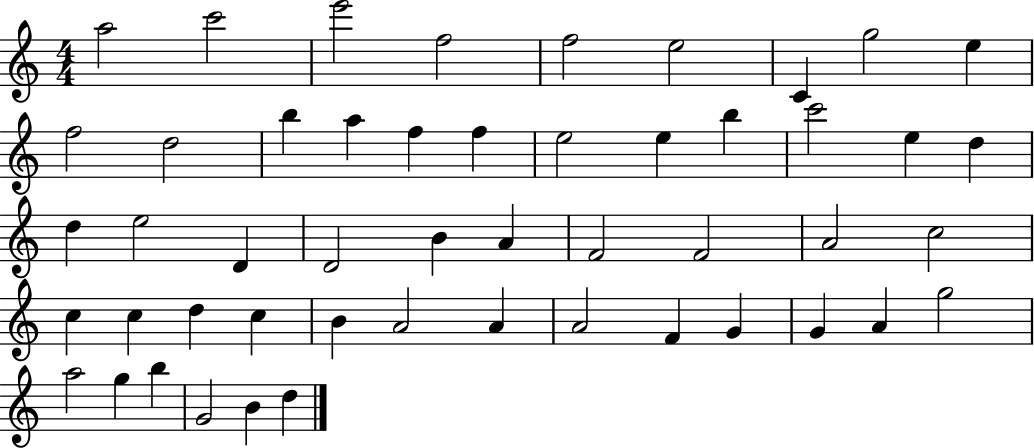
{
  \clef treble
  \numericTimeSignature
  \time 4/4
  \key c \major
  a''2 c'''2 | e'''2 f''2 | f''2 e''2 | c'4 g''2 e''4 | \break f''2 d''2 | b''4 a''4 f''4 f''4 | e''2 e''4 b''4 | c'''2 e''4 d''4 | \break d''4 e''2 d'4 | d'2 b'4 a'4 | f'2 f'2 | a'2 c''2 | \break c''4 c''4 d''4 c''4 | b'4 a'2 a'4 | a'2 f'4 g'4 | g'4 a'4 g''2 | \break a''2 g''4 b''4 | g'2 b'4 d''4 | \bar "|."
}